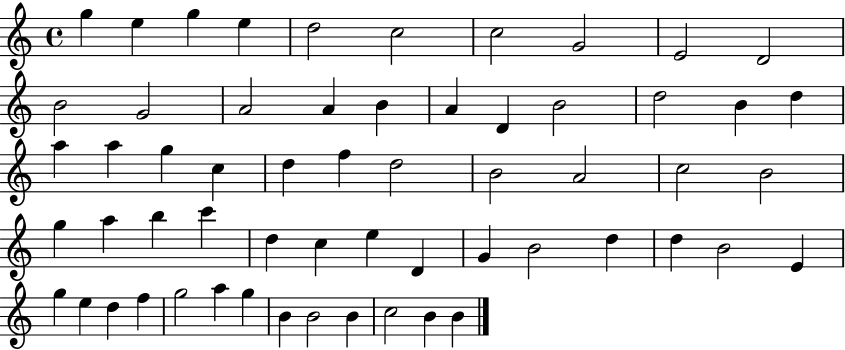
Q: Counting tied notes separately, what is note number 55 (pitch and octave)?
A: B4